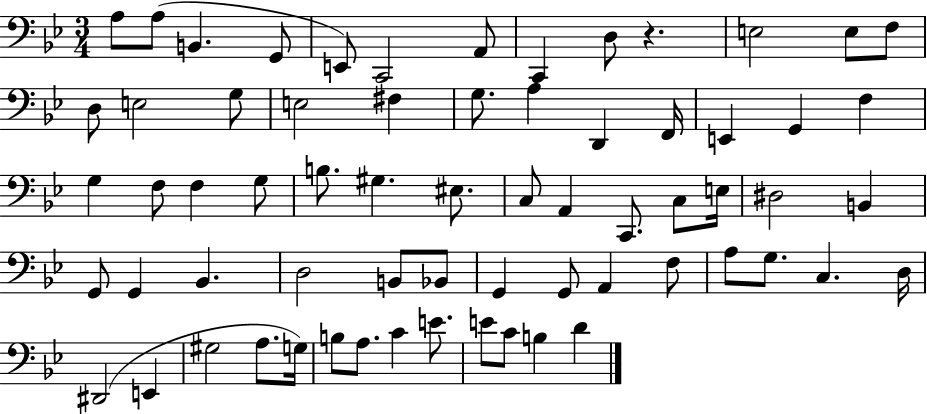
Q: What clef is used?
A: bass